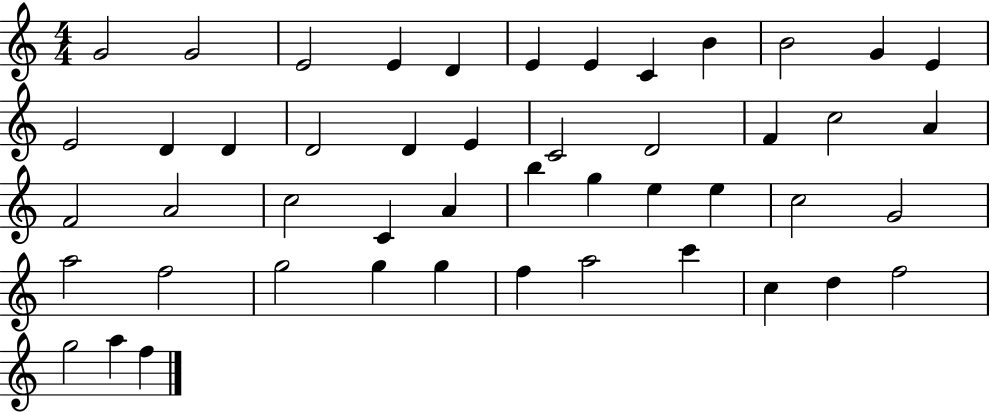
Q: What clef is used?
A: treble